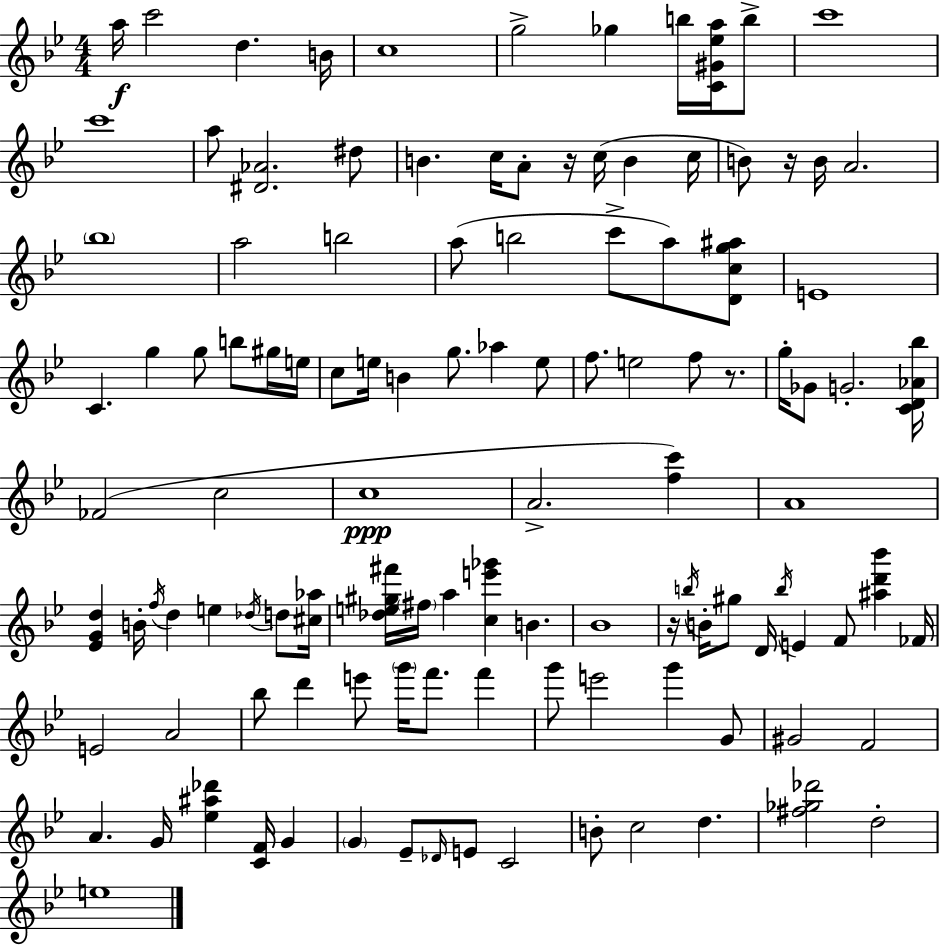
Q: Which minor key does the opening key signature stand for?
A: G minor